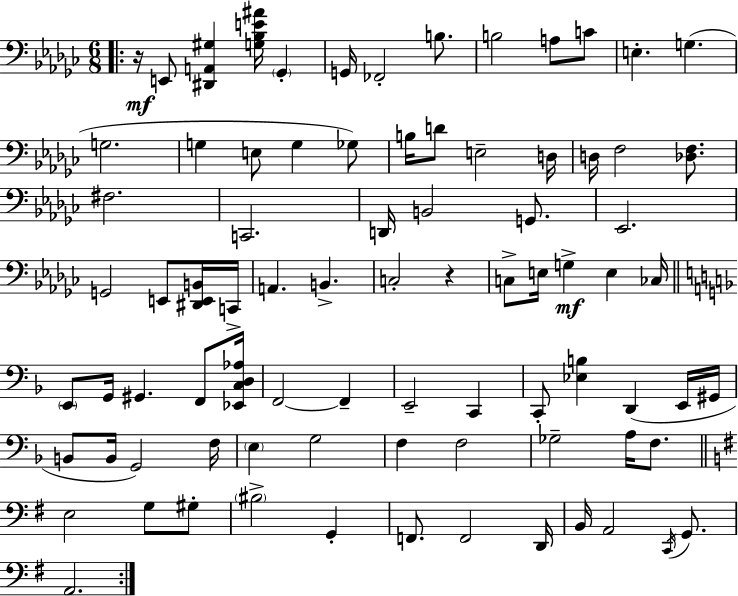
R/s E2/e [D#2,A2,G#3]/q [G3,Bb3,E4,A#4]/s Gb2/q G2/s Fb2/h B3/e. B3/h A3/e C4/e E3/q. G3/q. G3/h. G3/q E3/e G3/q Gb3/e B3/s D4/e E3/h D3/s D3/s F3/h [Db3,F3]/e. F#3/h. C2/h. D2/s B2/h G2/e. Eb2/h. G2/h E2/e [D#2,E2,B2]/s C2/s A2/q. B2/q. C3/h R/q C3/e E3/s G3/q E3/q Cb3/s E2/e G2/s G#2/q. F2/e [Eb2,C3,D3,Ab3]/s F2/h F2/q E2/h C2/q C2/e [Eb3,B3]/q D2/q E2/s G#2/s B2/e B2/s G2/h F3/s E3/q G3/h F3/q F3/h Gb3/h A3/s F3/e. E3/h G3/e G#3/e B#3/h G2/q F2/e. F2/h D2/s B2/s A2/h {C2/s} G2/e. A2/h.